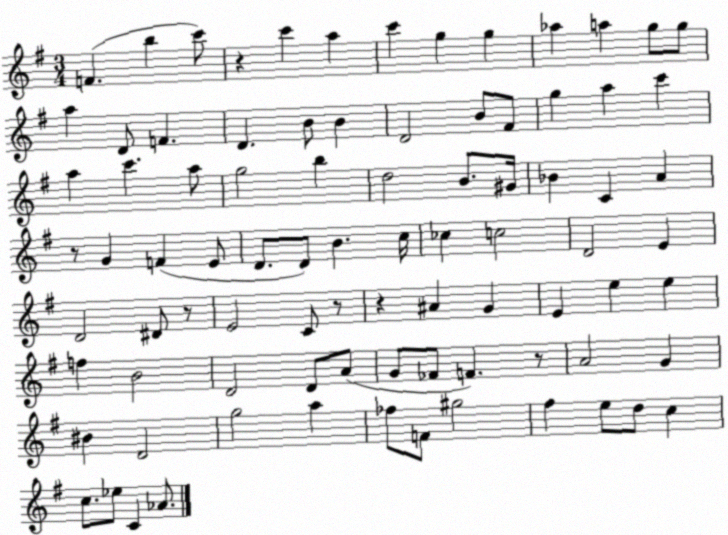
X:1
T:
M:3/4
L:1/8
K:G
(=F3 b2 c') | z2 c'2 a2 | c'2 g2 g2 | _a2 =a2 g g |
a2 D =F3 | D3 B B2 | D4 B F | g2 a2 c'2 |
a2 c'3 a | g4 b2 | d4 B3/2 ^G/2 | _B2 C2 A2 |
z G2 (=F2 E | D3/2 D) B3 c/2 | _c2 =c4 | D4 E2 |
D4 ^D z | E4 C z | z2 ^A2 G2 | E2 e2 e2 |
=f2 B4 | D4 D (A | G _F =F3) z | A4 G2 |
^B2 D4 | g4 a2 | _f =F ^g4 | f2 e d c2 |
c3/2 _e C2 _A3/2 |]